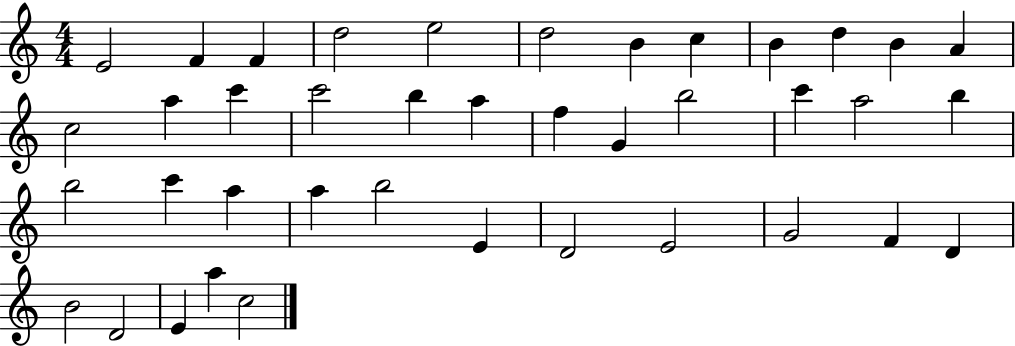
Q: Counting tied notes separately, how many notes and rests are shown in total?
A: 40